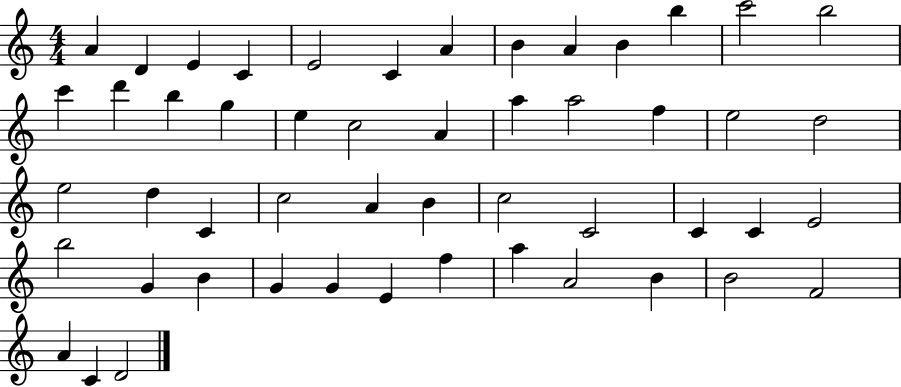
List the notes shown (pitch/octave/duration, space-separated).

A4/q D4/q E4/q C4/q E4/h C4/q A4/q B4/q A4/q B4/q B5/q C6/h B5/h C6/q D6/q B5/q G5/q E5/q C5/h A4/q A5/q A5/h F5/q E5/h D5/h E5/h D5/q C4/q C5/h A4/q B4/q C5/h C4/h C4/q C4/q E4/h B5/h G4/q B4/q G4/q G4/q E4/q F5/q A5/q A4/h B4/q B4/h F4/h A4/q C4/q D4/h